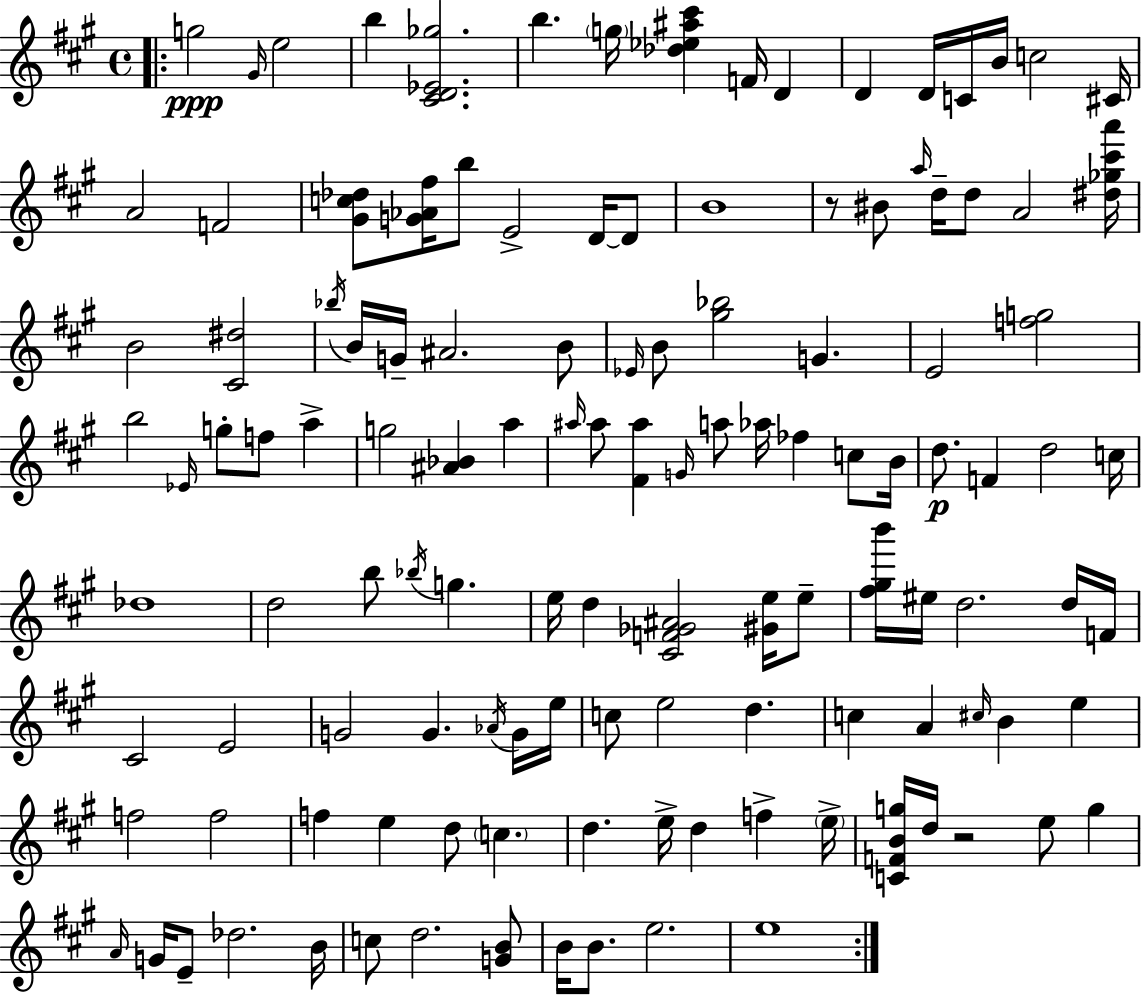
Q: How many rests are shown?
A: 2